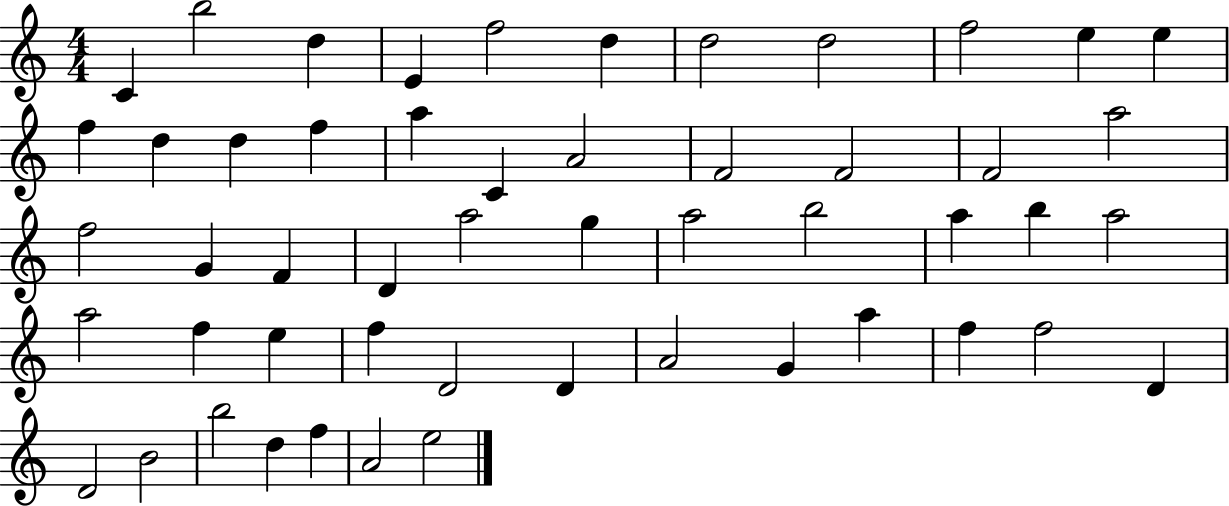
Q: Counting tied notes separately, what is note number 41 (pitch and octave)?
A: G4